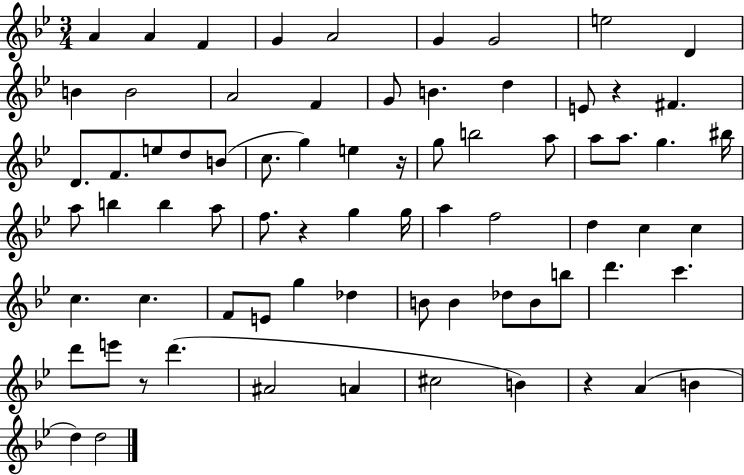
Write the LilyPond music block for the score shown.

{
  \clef treble
  \numericTimeSignature
  \time 3/4
  \key bes \major
  a'4 a'4 f'4 | g'4 a'2 | g'4 g'2 | e''2 d'4 | \break b'4 b'2 | a'2 f'4 | g'8 b'4. d''4 | e'8 r4 fis'4. | \break d'8. f'8. e''8 d''8 b'8( | c''8. g''4) e''4 r16 | g''8 b''2 a''8 | a''8 a''8. g''4. bis''16 | \break a''8 b''4 b''4 a''8 | f''8. r4 g''4 g''16 | a''4 f''2 | d''4 c''4 c''4 | \break c''4. c''4. | f'8 e'8 g''4 des''4 | b'8 b'4 des''8 b'8 b''8 | d'''4. c'''4. | \break d'''8 e'''8 r8 d'''4.( | ais'2 a'4 | cis''2 b'4) | r4 a'4( b'4 | \break d''4) d''2 | \bar "|."
}